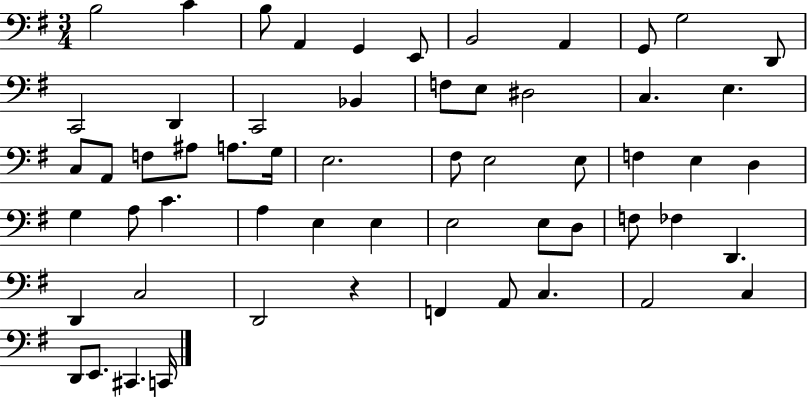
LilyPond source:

{
  \clef bass
  \numericTimeSignature
  \time 3/4
  \key g \major
  b2 c'4 | b8 a,4 g,4 e,8 | b,2 a,4 | g,8 g2 d,8 | \break c,2 d,4 | c,2 bes,4 | f8 e8 dis2 | c4. e4. | \break c8 a,8 f8 ais8 a8. g16 | e2. | fis8 e2 e8 | f4 e4 d4 | \break g4 a8 c'4. | a4 e4 e4 | e2 e8 d8 | f8 fes4 d,4. | \break d,4 c2 | d,2 r4 | f,4 a,8 c4. | a,2 c4 | \break d,8 e,8. cis,4. c,16 | \bar "|."
}